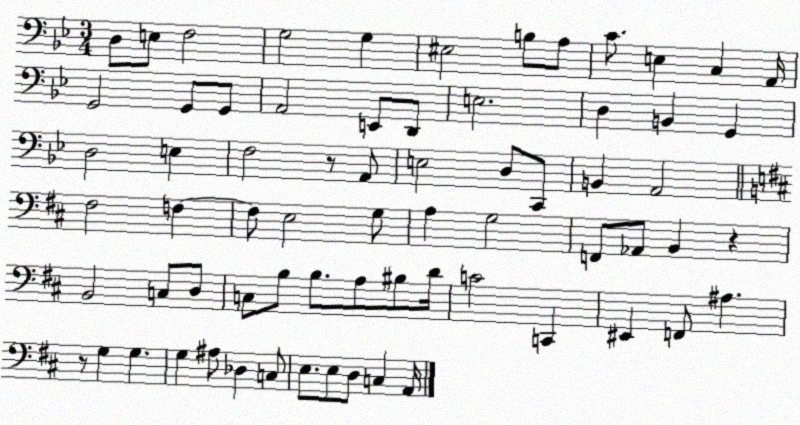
X:1
T:
M:3/4
L:1/8
K:Bb clef=bass
D, =E, F,4 | G,4 G,2 | ^E,4 =B, A, | C3/2 =E,2 C,2 A,,/2 |
G,,4 G,, G,, | A,,4 =E,, D,, | =E,6 | D,2 =B,,2 G,,2 |
D,4 =E,2 | F,4 z A,, | =E,4 D, C,, | =B,,2 A,,4 ||
K:D clef=bass
F,4 =F,2- | =F, E,4 G, | A,2 G,4 | =F,, _A,, B,,2 z2 |
B,,4 =C, D, | =C, B, B,3/2 A, ^B, D/2 | =C4 =C,,2 | ^E,,2 =F,, ^A,3 |
z G,2 G,3 | G,2 ^A, _D,2 =C, | E,3/2 E, D, =C,2 A,,/2 |]